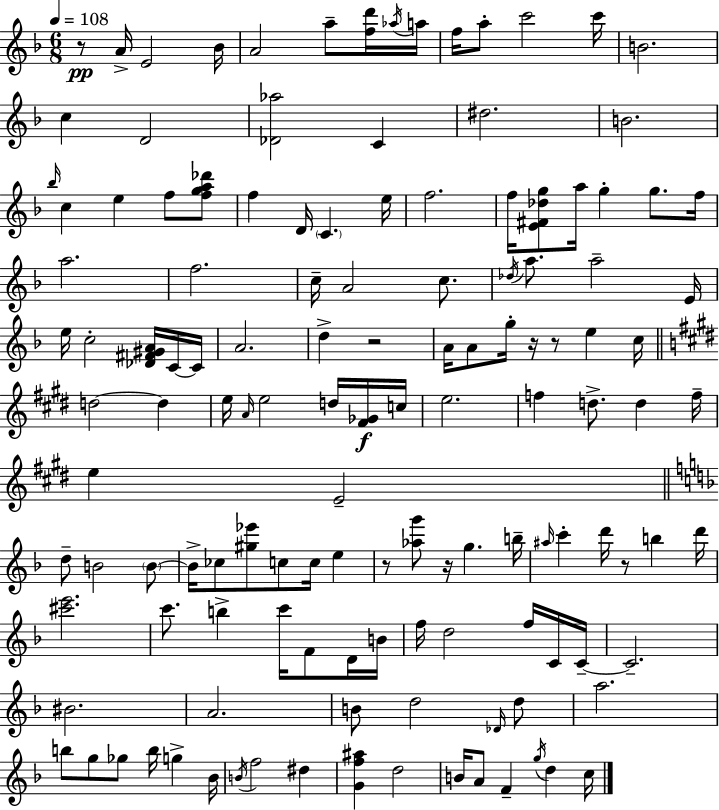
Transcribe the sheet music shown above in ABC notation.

X:1
T:
M:6/8
L:1/8
Q:1/4=108
K:F
!pp!z !accent!A/2 E4 B/2 | A4 !tenuto!a [fd']/2 {/_a/2} =a/2 | f/2 .a c'4 c'/2 | =B6 |
c2 D4 | [_D_a]4 C2 | ^d6 | =B6 |
{b/2} c2 e2 f [fga_d'] | f2 D/2 C3 e/2 | f6 | f/2 [E^F_dg] a/2 .g2 g3/2 =f/2 |
a6 | f6 | !tenuto!c/2 A4 c3/2 | {/_d/2} a3/2 !tenuto!a4 E/2 |
e/2 .c4 [_D^F^GA]/2 C/2- C/2 | A6 | !accent!d2 z4 | A/2 A .g/2 z/2 z e2 c/2 ||
K:E
=d4- =d2 | e/2 {A/2} e4 =d/2 !f![F_G]/2 =c/2 | e6 | =f2 !accent!=d3/2 =d2 !tenuto!=f/2 |
e2 !tenuto!E4 ||
K:F
!tenuto!d =B4 =B- | !accent!=B/2 _c [^g_e'] =c =c/2 =e2 | z [_ag'] z/2 g3 !tenuto!=b/2 | {^a/2} .c'2 d'/2 z =b2 d'/2 |
[^c'e']6 | c'3/2 !accent!=b2 c'/2 F D/2 =B/2 | f/2 d4 f/2 C/2 !tenuto!C/2- | !tenuto!C6 |
^B6 | A6 | =B d4 {_D/2} =d | a6 |
=b g _g =b/2 !accent!=g2 _B/2 | {/=B/2} f4 ^d2 | [Gf^a]2 d4 | =B/2 A !tenuto!F2 {/g/2} d2 c/2 |]